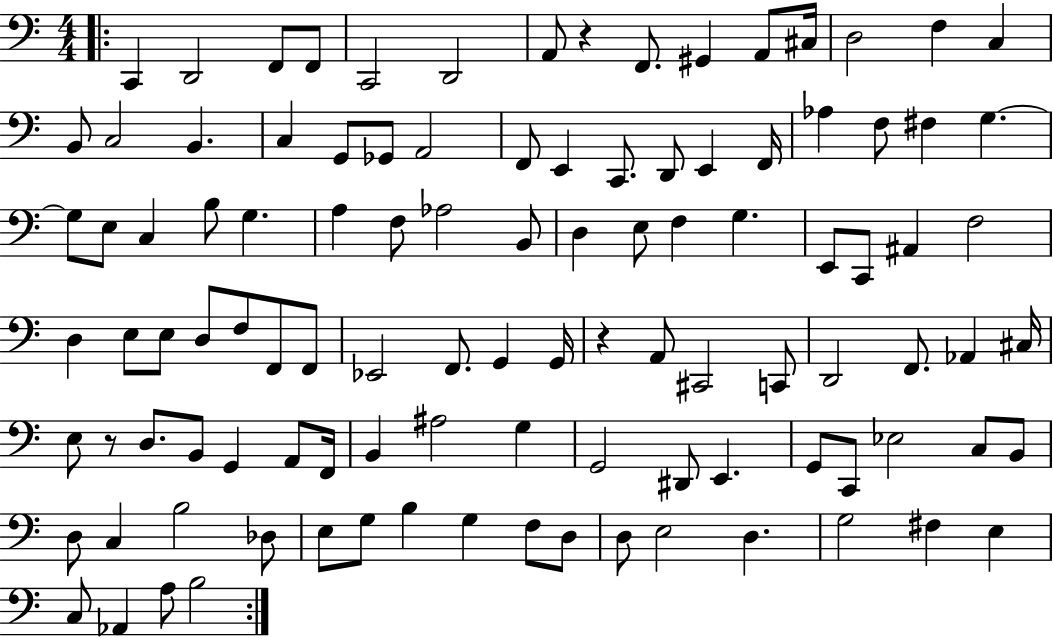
C2/q D2/h F2/e F2/e C2/h D2/h A2/e R/q F2/e. G#2/q A2/e C#3/s D3/h F3/q C3/q B2/e C3/h B2/q. C3/q G2/e Gb2/e A2/h F2/e E2/q C2/e. D2/e E2/q F2/s Ab3/q F3/e F#3/q G3/q. G3/e E3/e C3/q B3/e G3/q. A3/q F3/e Ab3/h B2/e D3/q E3/e F3/q G3/q. E2/e C2/e A#2/q F3/h D3/q E3/e E3/e D3/e F3/e F2/e F2/e Eb2/h F2/e. G2/q G2/s R/q A2/e C#2/h C2/e D2/h F2/e. Ab2/q C#3/s E3/e R/e D3/e. B2/e G2/q A2/e F2/s B2/q A#3/h G3/q G2/h D#2/e E2/q. G2/e C2/e Eb3/h C3/e B2/e D3/e C3/q B3/h Db3/e E3/e G3/e B3/q G3/q F3/e D3/e D3/e E3/h D3/q. G3/h F#3/q E3/q C3/e Ab2/q A3/e B3/h